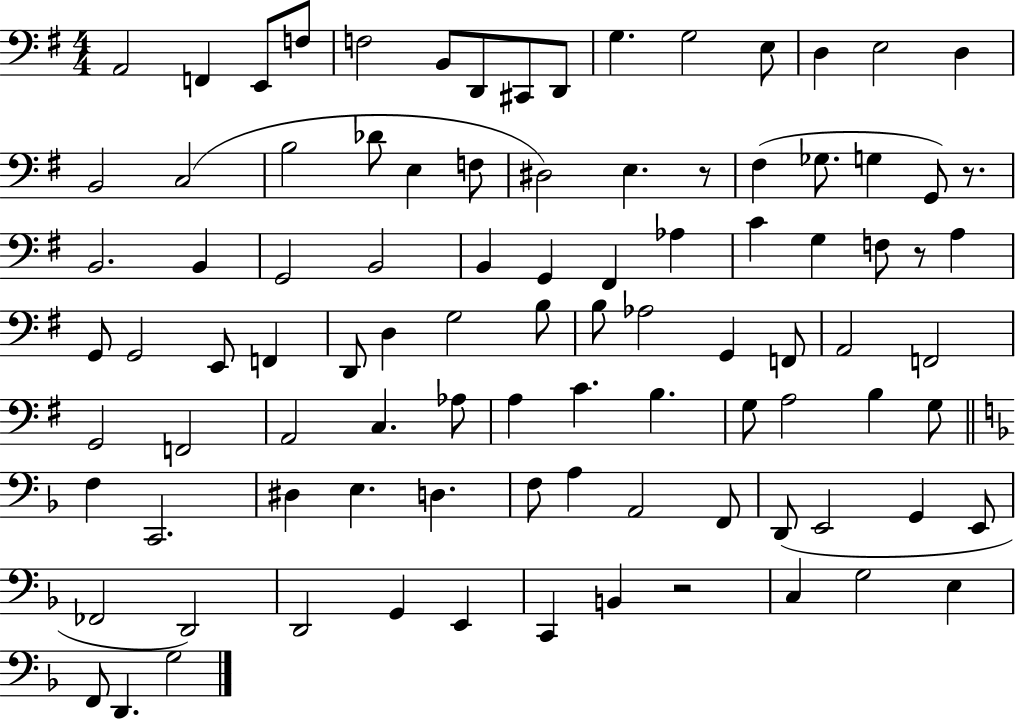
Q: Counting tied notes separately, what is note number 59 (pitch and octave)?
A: A3